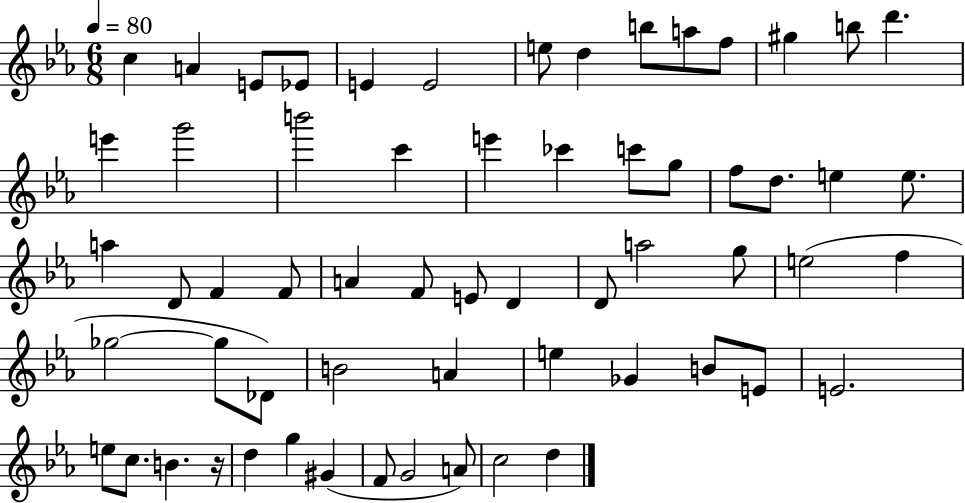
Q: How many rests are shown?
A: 1